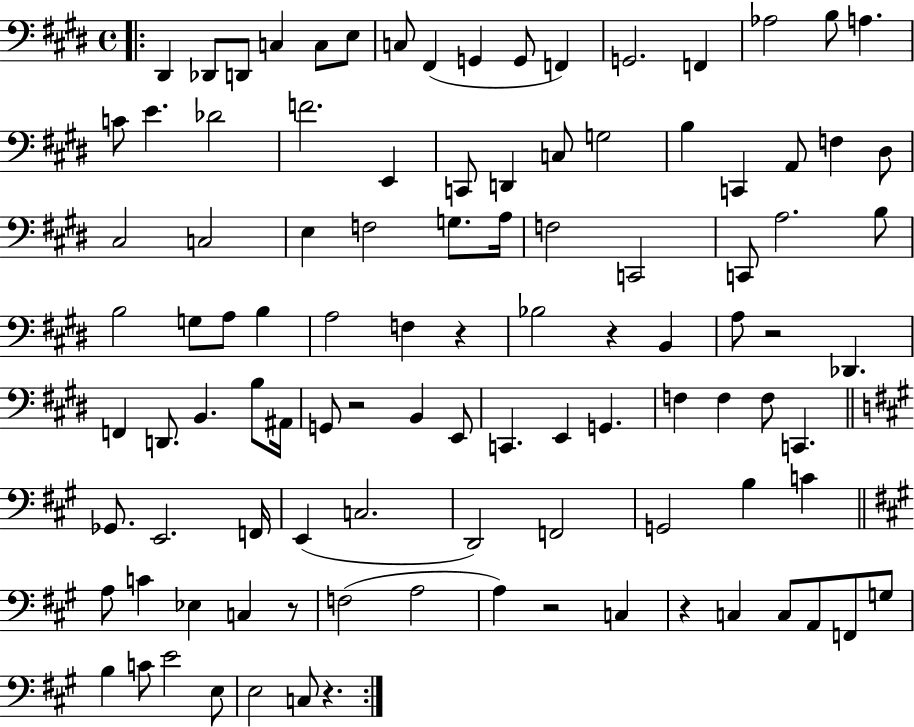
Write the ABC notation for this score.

X:1
T:
M:C
L:1/8
K:E clef=bass
|: D,,2 _D,, =D,, =C,2 =C, E, | =C, (F,,2 =G,,2 =G,, =F,,2) | =G,,6 =F,,2 | _A,4 B, =A,3 |
=C E3 _D4 | =F6 E,,2 | =C,, =D,,2 =C, =G,4 | B,2 =C,,2 A,, =F,2 D, |
C,4 =C,4 | E,2 =F,4 =G,3/2 A,/2 | =F,4 =C,,4 | =C,, A,6 B, |
B,4 =G, A, B,2 | A,4 =F,2 z2 | _B,4 z2 =B,,2 | A, z4 _D,,3 |
=F,,2 =D,,3/2 B,,3 B, ^A,,/2 | =G,, z4 B,,2 E,, | =C,,3 E,,2 =G,,3 | =F,2 =F,2 =F, =C,,3 ||
K:A clef=bass
_G,,3/2 E,,6 =F,,/2 | (E,,2 =C,6 | D,,4) =F,,4 | =G,,4 B,2 =C2 ||
K:A clef=bass
A, =C2 _E,2 =C,2 z | (=F,4 A,4 | A,2) z4 =C,2 | z2 =C,2 =C, A,, =F,, =G, |
B,2 =C E4 E, | E,4 =C, z3 :|